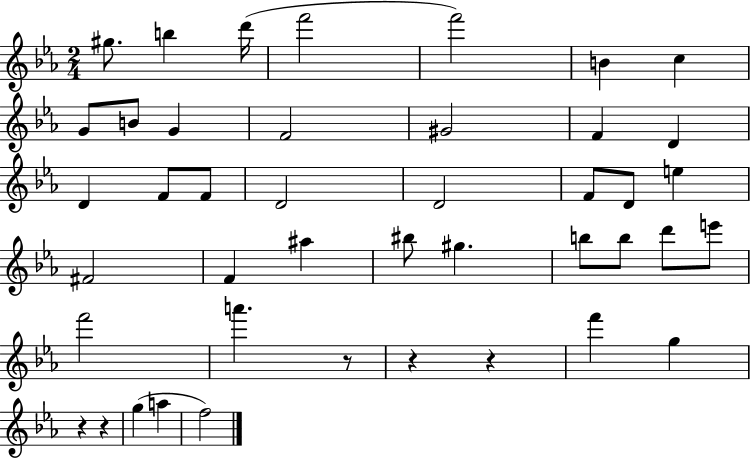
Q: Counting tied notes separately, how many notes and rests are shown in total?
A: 43